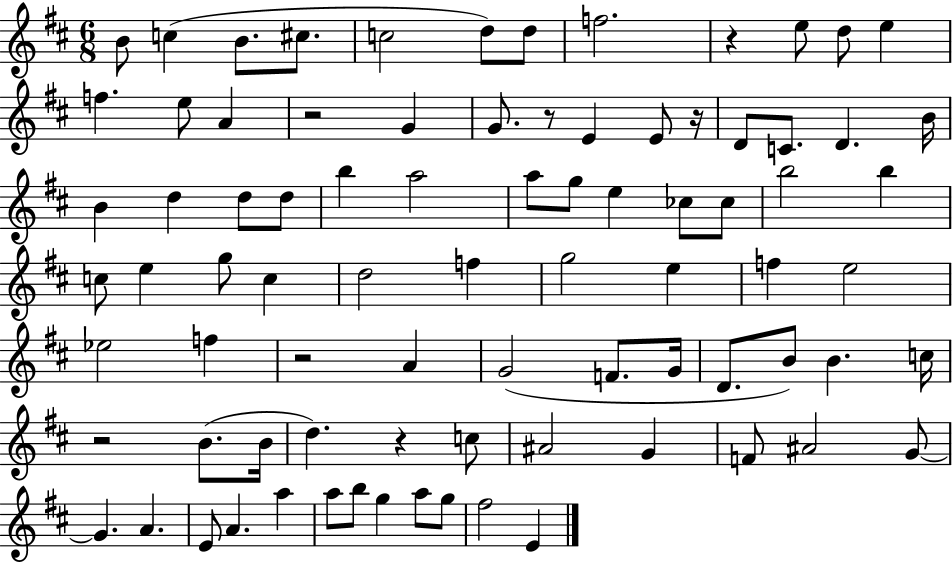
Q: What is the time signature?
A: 6/8